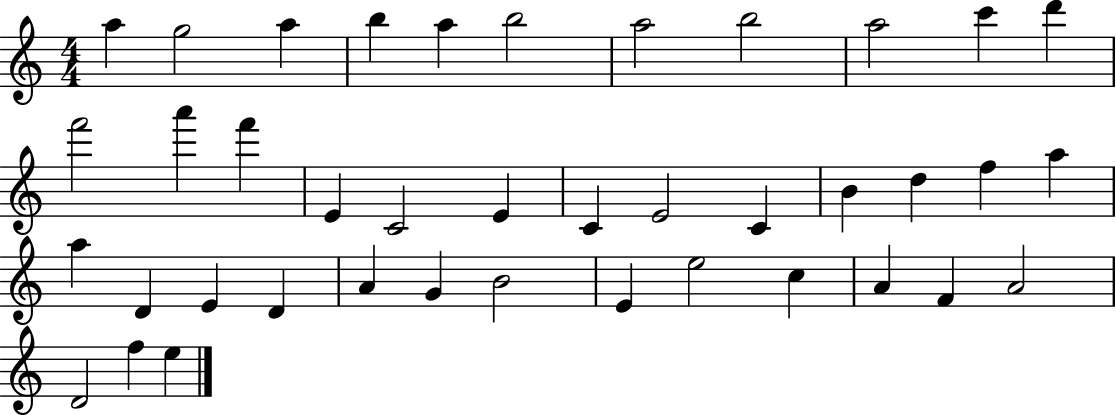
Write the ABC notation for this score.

X:1
T:
M:4/4
L:1/8
K:C
a2 g4 a2 | b2 a2 b4 | a4 b4 | a4 c'2 d'2 |
f'4 a'2 f'2 | E2 C4 E2 | C2 E4 C2 | B2 d2 f2 a2 |
a2 D2 E2 D2 | A2 G2 B4 | E2 e4 c2 | A2 F2 A4 |
D4 f2 e2 |]